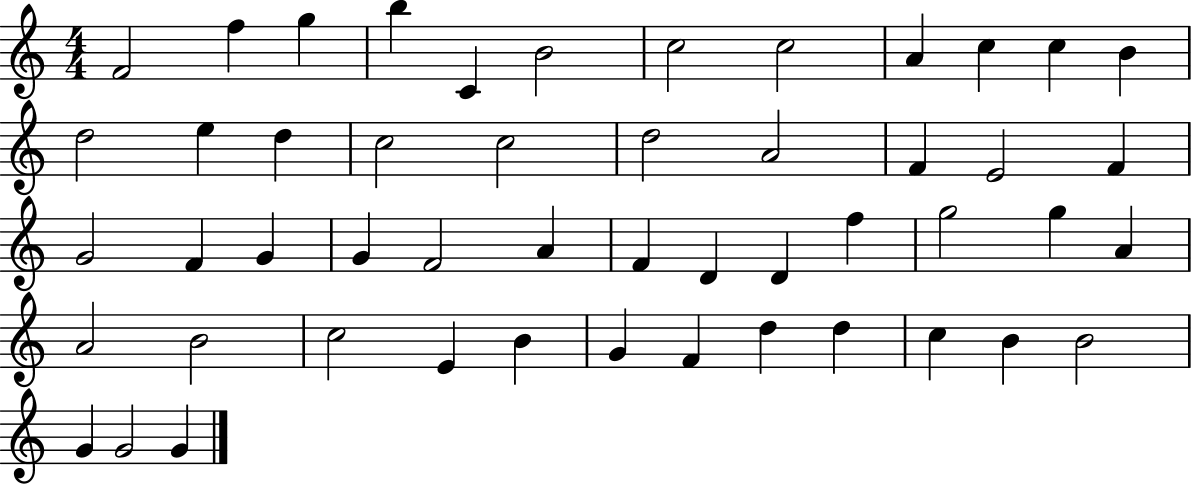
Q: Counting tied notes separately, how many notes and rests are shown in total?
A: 50